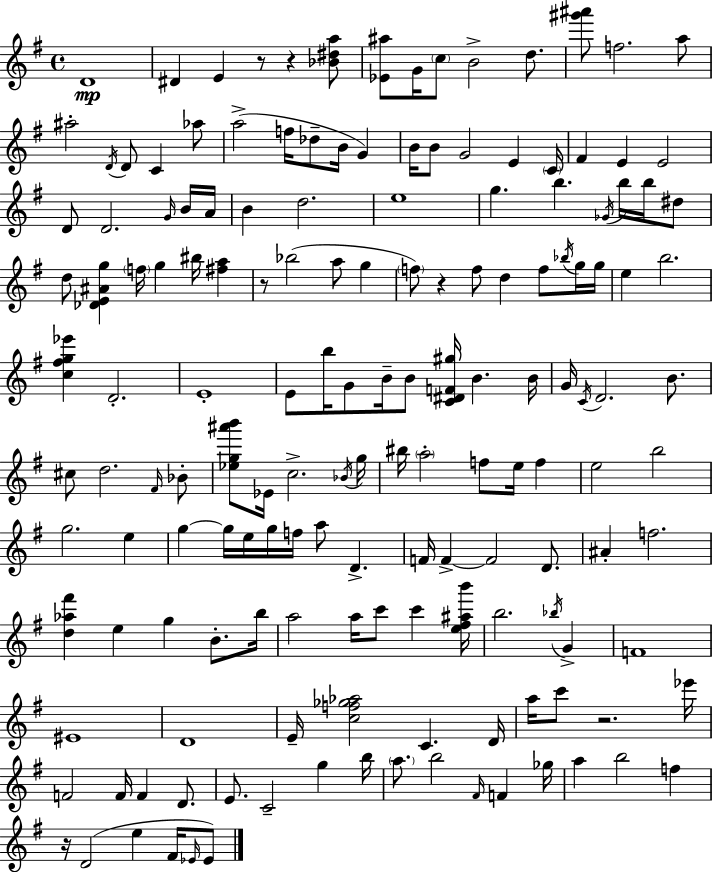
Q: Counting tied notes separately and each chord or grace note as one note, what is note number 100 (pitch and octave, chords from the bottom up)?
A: F5